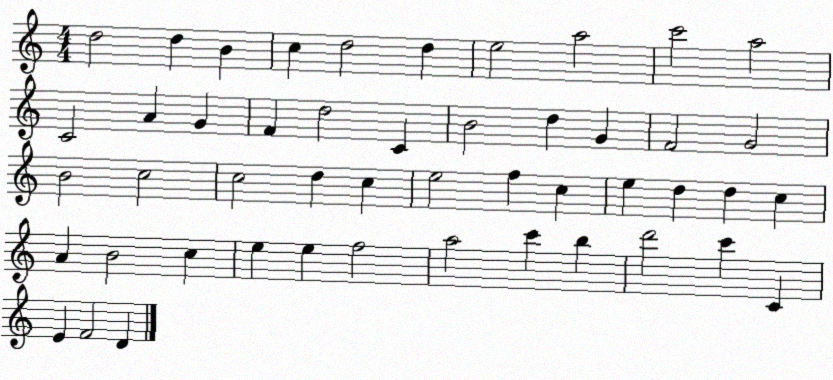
X:1
T:
M:4/4
L:1/8
K:C
d4 d2 B2 | c2 d4 d2 | e4 a4 | c'4 a4 |
C4 A2 G2 | F2 d4 C2 | B4 d2 G2 | F4 G4 |
B4 c4 | c4 d2 c2 | e4 f2 c2 | e2 d2 d2 c2 |
A2 B4 c2 | e2 e2 f4 | a4 c'2 b2 | d'4 c'2 C2 |
E2 F4 D2 |]